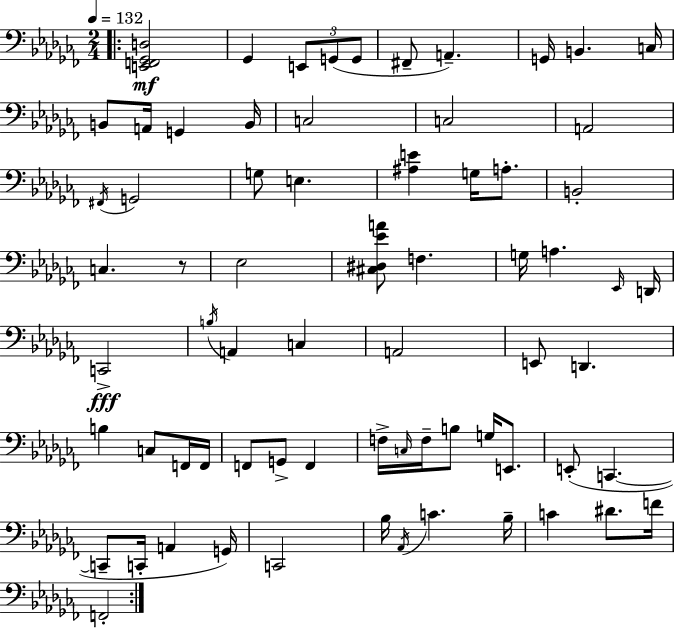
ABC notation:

X:1
T:
M:2/4
L:1/8
Q:1/4=132
K:Abm clef=bass
|: !mf![=E,,=F,,G,,=D,]4 | G,,2 (3=E,, (=G,, =G,, | !tenuto!^F,, !tenuto!=A,,3) | =G,,/2 =B,,3 =C,/2 |
=B,, =A,,/2 =G,,2 =B,,/2 | =C,4 | =C,4 | =A,,4 |
{/^F,,/2} =G,,4 | =G, =E,3 | [^A,=E]2 =G,/2 .=A,3/2 | .=B,,4 |
=C,3 z | E,4 | [^C,^D,E=A] =F,3 | =G,/2 =A,3 {E,,/2} =D,,/2 |
!fff!!accent!=C,,4 | {/=B,/2} =A,,2 =C,2 | =A,,4 | =E,, =D,,3 |
=B,2 =C, =F,,/2 =F,,/2 | =F,, !accent!=G,, =F,,2 | !accent!=F,/2 {=C,/2} !tenuto!=F,/2 =B, =G,/2 =E,,3/2 | (.=E,, =C,,3- |
!tenuto!=C,, .=C,,/2 =A,,2 =G,,/2) | =C,,4 | B,/2 {/A,,/2} =C3 !tenuto!B,/2 | =C2 ^D3/2 =F/2 |
.=F,,4 :|